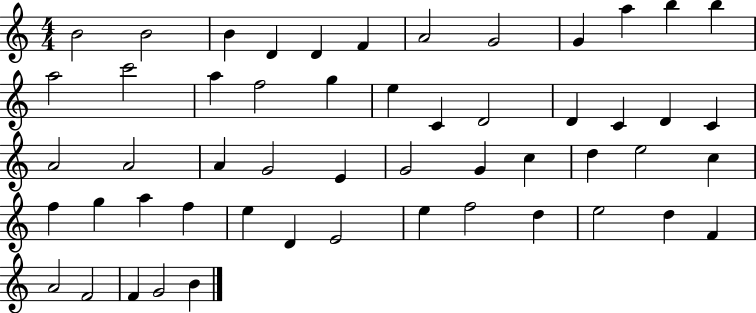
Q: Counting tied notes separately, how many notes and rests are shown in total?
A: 53